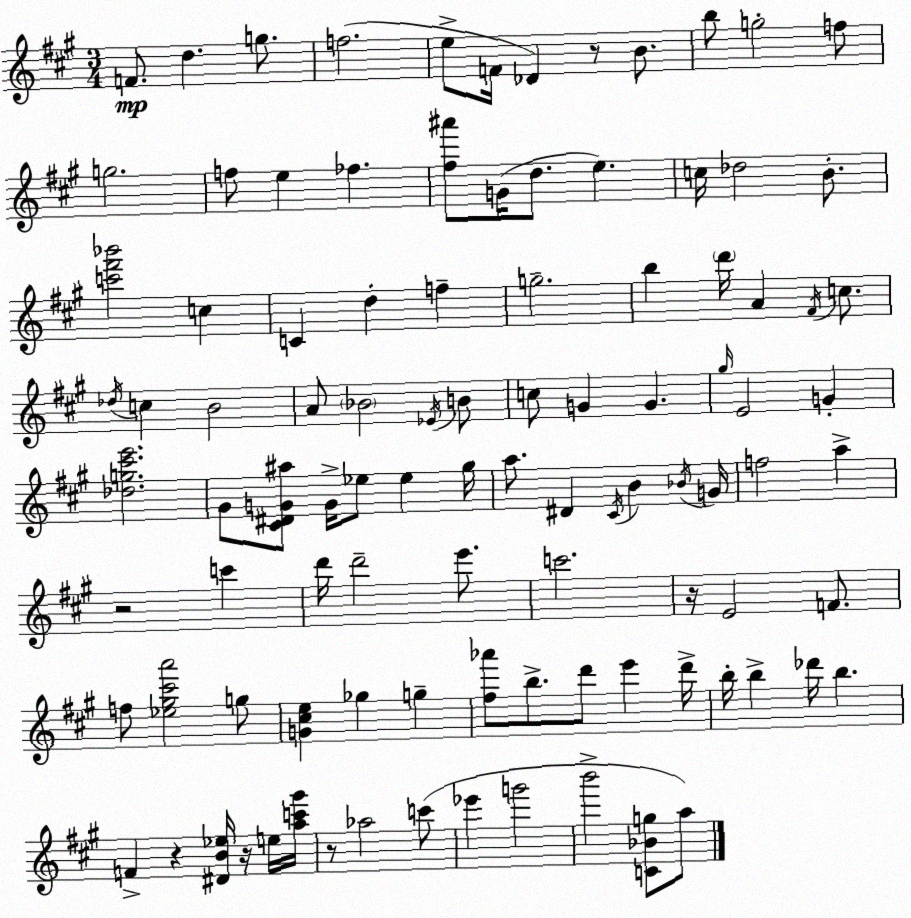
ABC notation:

X:1
T:
M:3/4
L:1/8
K:A
!mp!=F3/2 d3 =g3/2 | (=f6 | !accent!e =F/2 _D2) z B3/2 | b .=g4 =f |
=g6 | =f e2 _f3 | [f^a'] (=G/2 d3/2 e3) | =c/2 _d4 .B3/2 |
[=c'f'_b']4 =c2 | =C2 .d2 !tenuto!=f2 | !tenuto!=g6 | b2 d'/2 A2 {/F/2} =c3/2 |
{/_d/2} =c2 B4 | A _B4 {/_E/2} =B | =c =G2 =G3 | {g/2} E4 .=G2 |
[_d=gc'e']6 | G [C^D=G^a] !accent!=G/2 _e _e2 ^g/2 | a3/2 ^D2 {/C/2} B2 {/_B/2} =G/2 | =f4 !accent!a2 |
z4 =c'2 | d'/2 !tenuto!d'4 e'3/2 | =c'6 | z/2 E4 =F3/2 |
=f [_egc'a']4 =g | [=Gce]2 _g2 !tenuto!=g2 | [f_a'] !accent!b3/2 d' e'2 !accent!d'/2 | .b/2 !accent!b2 _d'/2 b3 |
!accent!=F2 z2 [^DB_e]/2 z/2 =e/2 [a=c'g']/2 | z _a4 (=c' | _e'2 =g'4 | !accent!b'4 [=C_B=g] a) |]